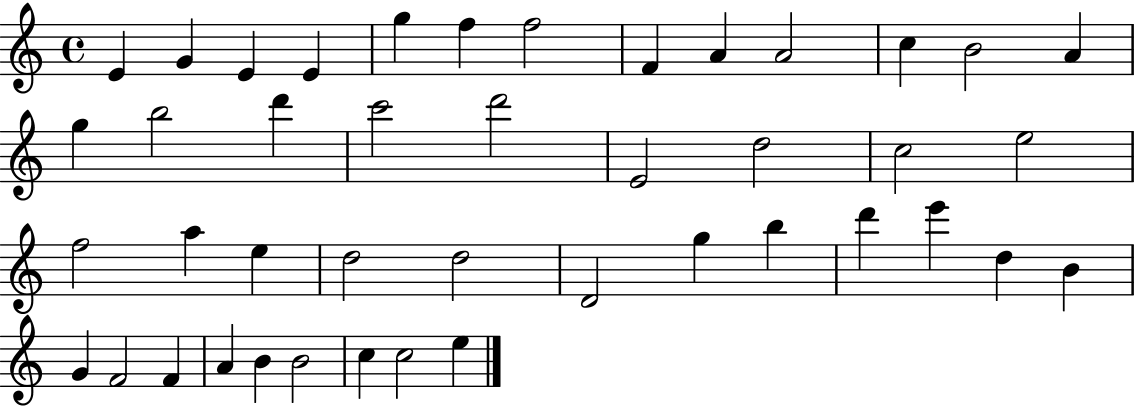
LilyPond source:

{
  \clef treble
  \time 4/4
  \defaultTimeSignature
  \key c \major
  e'4 g'4 e'4 e'4 | g''4 f''4 f''2 | f'4 a'4 a'2 | c''4 b'2 a'4 | \break g''4 b''2 d'''4 | c'''2 d'''2 | e'2 d''2 | c''2 e''2 | \break f''2 a''4 e''4 | d''2 d''2 | d'2 g''4 b''4 | d'''4 e'''4 d''4 b'4 | \break g'4 f'2 f'4 | a'4 b'4 b'2 | c''4 c''2 e''4 | \bar "|."
}